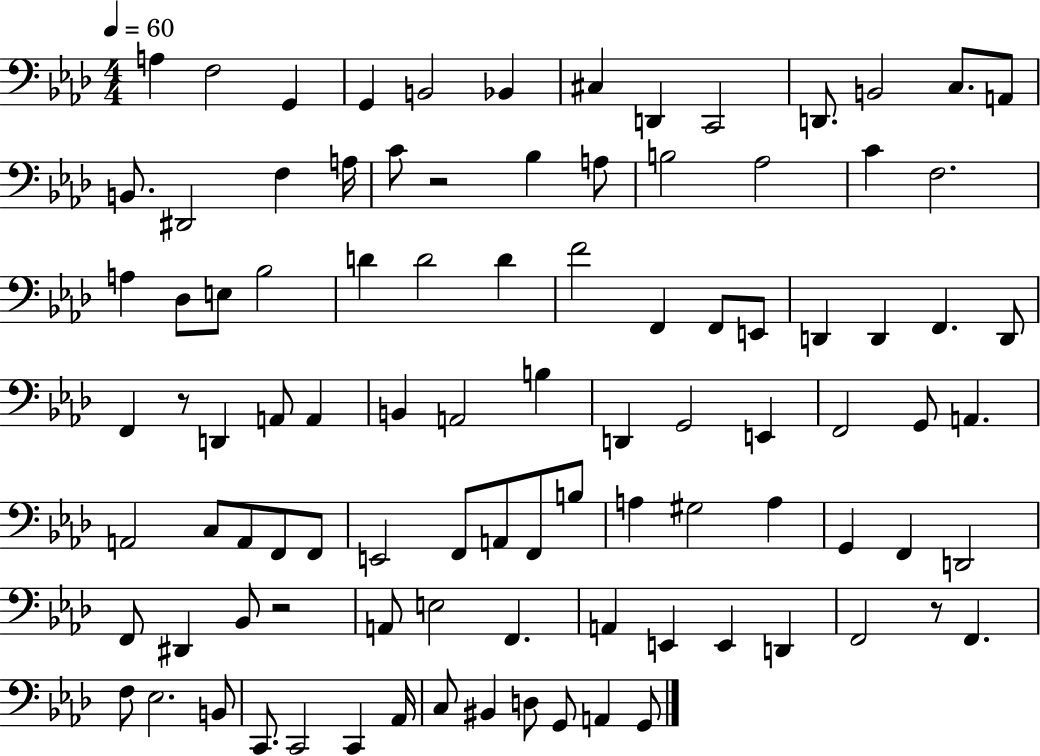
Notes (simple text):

A3/q F3/h G2/q G2/q B2/h Bb2/q C#3/q D2/q C2/h D2/e. B2/h C3/e. A2/e B2/e. D#2/h F3/q A3/s C4/e R/h Bb3/q A3/e B3/h Ab3/h C4/q F3/h. A3/q Db3/e E3/e Bb3/h D4/q D4/h D4/q F4/h F2/q F2/e E2/e D2/q D2/q F2/q. D2/e F2/q R/e D2/q A2/e A2/q B2/q A2/h B3/q D2/q G2/h E2/q F2/h G2/e A2/q. A2/h C3/e A2/e F2/e F2/e E2/h F2/e A2/e F2/e B3/e A3/q G#3/h A3/q G2/q F2/q D2/h F2/e D#2/q Bb2/e R/h A2/e E3/h F2/q. A2/q E2/q E2/q D2/q F2/h R/e F2/q. F3/e Eb3/h. B2/e C2/e. C2/h C2/q Ab2/s C3/e B#2/q D3/e G2/e A2/q G2/e